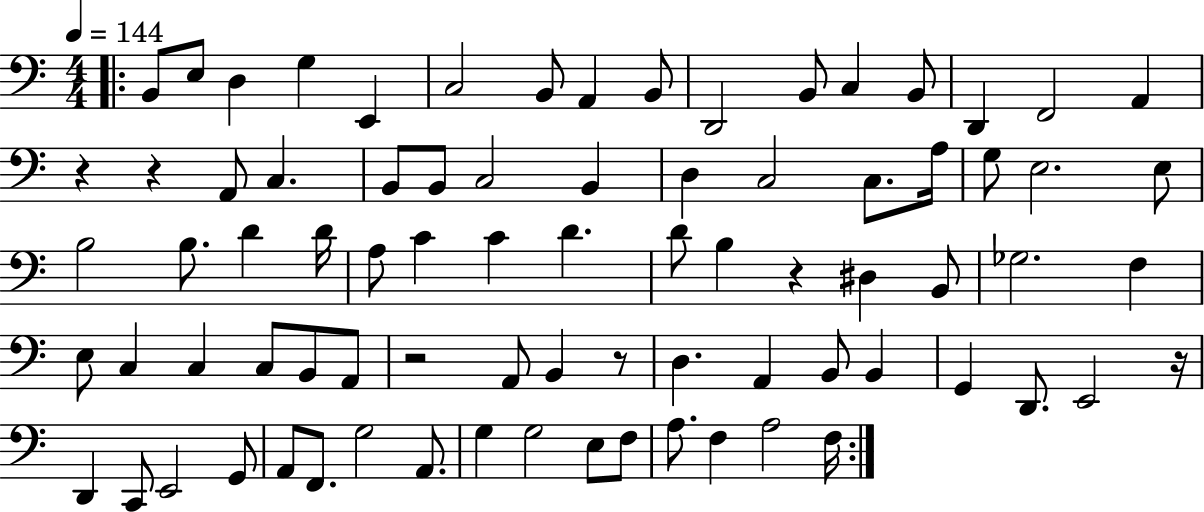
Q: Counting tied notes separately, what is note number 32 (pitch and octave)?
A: D4